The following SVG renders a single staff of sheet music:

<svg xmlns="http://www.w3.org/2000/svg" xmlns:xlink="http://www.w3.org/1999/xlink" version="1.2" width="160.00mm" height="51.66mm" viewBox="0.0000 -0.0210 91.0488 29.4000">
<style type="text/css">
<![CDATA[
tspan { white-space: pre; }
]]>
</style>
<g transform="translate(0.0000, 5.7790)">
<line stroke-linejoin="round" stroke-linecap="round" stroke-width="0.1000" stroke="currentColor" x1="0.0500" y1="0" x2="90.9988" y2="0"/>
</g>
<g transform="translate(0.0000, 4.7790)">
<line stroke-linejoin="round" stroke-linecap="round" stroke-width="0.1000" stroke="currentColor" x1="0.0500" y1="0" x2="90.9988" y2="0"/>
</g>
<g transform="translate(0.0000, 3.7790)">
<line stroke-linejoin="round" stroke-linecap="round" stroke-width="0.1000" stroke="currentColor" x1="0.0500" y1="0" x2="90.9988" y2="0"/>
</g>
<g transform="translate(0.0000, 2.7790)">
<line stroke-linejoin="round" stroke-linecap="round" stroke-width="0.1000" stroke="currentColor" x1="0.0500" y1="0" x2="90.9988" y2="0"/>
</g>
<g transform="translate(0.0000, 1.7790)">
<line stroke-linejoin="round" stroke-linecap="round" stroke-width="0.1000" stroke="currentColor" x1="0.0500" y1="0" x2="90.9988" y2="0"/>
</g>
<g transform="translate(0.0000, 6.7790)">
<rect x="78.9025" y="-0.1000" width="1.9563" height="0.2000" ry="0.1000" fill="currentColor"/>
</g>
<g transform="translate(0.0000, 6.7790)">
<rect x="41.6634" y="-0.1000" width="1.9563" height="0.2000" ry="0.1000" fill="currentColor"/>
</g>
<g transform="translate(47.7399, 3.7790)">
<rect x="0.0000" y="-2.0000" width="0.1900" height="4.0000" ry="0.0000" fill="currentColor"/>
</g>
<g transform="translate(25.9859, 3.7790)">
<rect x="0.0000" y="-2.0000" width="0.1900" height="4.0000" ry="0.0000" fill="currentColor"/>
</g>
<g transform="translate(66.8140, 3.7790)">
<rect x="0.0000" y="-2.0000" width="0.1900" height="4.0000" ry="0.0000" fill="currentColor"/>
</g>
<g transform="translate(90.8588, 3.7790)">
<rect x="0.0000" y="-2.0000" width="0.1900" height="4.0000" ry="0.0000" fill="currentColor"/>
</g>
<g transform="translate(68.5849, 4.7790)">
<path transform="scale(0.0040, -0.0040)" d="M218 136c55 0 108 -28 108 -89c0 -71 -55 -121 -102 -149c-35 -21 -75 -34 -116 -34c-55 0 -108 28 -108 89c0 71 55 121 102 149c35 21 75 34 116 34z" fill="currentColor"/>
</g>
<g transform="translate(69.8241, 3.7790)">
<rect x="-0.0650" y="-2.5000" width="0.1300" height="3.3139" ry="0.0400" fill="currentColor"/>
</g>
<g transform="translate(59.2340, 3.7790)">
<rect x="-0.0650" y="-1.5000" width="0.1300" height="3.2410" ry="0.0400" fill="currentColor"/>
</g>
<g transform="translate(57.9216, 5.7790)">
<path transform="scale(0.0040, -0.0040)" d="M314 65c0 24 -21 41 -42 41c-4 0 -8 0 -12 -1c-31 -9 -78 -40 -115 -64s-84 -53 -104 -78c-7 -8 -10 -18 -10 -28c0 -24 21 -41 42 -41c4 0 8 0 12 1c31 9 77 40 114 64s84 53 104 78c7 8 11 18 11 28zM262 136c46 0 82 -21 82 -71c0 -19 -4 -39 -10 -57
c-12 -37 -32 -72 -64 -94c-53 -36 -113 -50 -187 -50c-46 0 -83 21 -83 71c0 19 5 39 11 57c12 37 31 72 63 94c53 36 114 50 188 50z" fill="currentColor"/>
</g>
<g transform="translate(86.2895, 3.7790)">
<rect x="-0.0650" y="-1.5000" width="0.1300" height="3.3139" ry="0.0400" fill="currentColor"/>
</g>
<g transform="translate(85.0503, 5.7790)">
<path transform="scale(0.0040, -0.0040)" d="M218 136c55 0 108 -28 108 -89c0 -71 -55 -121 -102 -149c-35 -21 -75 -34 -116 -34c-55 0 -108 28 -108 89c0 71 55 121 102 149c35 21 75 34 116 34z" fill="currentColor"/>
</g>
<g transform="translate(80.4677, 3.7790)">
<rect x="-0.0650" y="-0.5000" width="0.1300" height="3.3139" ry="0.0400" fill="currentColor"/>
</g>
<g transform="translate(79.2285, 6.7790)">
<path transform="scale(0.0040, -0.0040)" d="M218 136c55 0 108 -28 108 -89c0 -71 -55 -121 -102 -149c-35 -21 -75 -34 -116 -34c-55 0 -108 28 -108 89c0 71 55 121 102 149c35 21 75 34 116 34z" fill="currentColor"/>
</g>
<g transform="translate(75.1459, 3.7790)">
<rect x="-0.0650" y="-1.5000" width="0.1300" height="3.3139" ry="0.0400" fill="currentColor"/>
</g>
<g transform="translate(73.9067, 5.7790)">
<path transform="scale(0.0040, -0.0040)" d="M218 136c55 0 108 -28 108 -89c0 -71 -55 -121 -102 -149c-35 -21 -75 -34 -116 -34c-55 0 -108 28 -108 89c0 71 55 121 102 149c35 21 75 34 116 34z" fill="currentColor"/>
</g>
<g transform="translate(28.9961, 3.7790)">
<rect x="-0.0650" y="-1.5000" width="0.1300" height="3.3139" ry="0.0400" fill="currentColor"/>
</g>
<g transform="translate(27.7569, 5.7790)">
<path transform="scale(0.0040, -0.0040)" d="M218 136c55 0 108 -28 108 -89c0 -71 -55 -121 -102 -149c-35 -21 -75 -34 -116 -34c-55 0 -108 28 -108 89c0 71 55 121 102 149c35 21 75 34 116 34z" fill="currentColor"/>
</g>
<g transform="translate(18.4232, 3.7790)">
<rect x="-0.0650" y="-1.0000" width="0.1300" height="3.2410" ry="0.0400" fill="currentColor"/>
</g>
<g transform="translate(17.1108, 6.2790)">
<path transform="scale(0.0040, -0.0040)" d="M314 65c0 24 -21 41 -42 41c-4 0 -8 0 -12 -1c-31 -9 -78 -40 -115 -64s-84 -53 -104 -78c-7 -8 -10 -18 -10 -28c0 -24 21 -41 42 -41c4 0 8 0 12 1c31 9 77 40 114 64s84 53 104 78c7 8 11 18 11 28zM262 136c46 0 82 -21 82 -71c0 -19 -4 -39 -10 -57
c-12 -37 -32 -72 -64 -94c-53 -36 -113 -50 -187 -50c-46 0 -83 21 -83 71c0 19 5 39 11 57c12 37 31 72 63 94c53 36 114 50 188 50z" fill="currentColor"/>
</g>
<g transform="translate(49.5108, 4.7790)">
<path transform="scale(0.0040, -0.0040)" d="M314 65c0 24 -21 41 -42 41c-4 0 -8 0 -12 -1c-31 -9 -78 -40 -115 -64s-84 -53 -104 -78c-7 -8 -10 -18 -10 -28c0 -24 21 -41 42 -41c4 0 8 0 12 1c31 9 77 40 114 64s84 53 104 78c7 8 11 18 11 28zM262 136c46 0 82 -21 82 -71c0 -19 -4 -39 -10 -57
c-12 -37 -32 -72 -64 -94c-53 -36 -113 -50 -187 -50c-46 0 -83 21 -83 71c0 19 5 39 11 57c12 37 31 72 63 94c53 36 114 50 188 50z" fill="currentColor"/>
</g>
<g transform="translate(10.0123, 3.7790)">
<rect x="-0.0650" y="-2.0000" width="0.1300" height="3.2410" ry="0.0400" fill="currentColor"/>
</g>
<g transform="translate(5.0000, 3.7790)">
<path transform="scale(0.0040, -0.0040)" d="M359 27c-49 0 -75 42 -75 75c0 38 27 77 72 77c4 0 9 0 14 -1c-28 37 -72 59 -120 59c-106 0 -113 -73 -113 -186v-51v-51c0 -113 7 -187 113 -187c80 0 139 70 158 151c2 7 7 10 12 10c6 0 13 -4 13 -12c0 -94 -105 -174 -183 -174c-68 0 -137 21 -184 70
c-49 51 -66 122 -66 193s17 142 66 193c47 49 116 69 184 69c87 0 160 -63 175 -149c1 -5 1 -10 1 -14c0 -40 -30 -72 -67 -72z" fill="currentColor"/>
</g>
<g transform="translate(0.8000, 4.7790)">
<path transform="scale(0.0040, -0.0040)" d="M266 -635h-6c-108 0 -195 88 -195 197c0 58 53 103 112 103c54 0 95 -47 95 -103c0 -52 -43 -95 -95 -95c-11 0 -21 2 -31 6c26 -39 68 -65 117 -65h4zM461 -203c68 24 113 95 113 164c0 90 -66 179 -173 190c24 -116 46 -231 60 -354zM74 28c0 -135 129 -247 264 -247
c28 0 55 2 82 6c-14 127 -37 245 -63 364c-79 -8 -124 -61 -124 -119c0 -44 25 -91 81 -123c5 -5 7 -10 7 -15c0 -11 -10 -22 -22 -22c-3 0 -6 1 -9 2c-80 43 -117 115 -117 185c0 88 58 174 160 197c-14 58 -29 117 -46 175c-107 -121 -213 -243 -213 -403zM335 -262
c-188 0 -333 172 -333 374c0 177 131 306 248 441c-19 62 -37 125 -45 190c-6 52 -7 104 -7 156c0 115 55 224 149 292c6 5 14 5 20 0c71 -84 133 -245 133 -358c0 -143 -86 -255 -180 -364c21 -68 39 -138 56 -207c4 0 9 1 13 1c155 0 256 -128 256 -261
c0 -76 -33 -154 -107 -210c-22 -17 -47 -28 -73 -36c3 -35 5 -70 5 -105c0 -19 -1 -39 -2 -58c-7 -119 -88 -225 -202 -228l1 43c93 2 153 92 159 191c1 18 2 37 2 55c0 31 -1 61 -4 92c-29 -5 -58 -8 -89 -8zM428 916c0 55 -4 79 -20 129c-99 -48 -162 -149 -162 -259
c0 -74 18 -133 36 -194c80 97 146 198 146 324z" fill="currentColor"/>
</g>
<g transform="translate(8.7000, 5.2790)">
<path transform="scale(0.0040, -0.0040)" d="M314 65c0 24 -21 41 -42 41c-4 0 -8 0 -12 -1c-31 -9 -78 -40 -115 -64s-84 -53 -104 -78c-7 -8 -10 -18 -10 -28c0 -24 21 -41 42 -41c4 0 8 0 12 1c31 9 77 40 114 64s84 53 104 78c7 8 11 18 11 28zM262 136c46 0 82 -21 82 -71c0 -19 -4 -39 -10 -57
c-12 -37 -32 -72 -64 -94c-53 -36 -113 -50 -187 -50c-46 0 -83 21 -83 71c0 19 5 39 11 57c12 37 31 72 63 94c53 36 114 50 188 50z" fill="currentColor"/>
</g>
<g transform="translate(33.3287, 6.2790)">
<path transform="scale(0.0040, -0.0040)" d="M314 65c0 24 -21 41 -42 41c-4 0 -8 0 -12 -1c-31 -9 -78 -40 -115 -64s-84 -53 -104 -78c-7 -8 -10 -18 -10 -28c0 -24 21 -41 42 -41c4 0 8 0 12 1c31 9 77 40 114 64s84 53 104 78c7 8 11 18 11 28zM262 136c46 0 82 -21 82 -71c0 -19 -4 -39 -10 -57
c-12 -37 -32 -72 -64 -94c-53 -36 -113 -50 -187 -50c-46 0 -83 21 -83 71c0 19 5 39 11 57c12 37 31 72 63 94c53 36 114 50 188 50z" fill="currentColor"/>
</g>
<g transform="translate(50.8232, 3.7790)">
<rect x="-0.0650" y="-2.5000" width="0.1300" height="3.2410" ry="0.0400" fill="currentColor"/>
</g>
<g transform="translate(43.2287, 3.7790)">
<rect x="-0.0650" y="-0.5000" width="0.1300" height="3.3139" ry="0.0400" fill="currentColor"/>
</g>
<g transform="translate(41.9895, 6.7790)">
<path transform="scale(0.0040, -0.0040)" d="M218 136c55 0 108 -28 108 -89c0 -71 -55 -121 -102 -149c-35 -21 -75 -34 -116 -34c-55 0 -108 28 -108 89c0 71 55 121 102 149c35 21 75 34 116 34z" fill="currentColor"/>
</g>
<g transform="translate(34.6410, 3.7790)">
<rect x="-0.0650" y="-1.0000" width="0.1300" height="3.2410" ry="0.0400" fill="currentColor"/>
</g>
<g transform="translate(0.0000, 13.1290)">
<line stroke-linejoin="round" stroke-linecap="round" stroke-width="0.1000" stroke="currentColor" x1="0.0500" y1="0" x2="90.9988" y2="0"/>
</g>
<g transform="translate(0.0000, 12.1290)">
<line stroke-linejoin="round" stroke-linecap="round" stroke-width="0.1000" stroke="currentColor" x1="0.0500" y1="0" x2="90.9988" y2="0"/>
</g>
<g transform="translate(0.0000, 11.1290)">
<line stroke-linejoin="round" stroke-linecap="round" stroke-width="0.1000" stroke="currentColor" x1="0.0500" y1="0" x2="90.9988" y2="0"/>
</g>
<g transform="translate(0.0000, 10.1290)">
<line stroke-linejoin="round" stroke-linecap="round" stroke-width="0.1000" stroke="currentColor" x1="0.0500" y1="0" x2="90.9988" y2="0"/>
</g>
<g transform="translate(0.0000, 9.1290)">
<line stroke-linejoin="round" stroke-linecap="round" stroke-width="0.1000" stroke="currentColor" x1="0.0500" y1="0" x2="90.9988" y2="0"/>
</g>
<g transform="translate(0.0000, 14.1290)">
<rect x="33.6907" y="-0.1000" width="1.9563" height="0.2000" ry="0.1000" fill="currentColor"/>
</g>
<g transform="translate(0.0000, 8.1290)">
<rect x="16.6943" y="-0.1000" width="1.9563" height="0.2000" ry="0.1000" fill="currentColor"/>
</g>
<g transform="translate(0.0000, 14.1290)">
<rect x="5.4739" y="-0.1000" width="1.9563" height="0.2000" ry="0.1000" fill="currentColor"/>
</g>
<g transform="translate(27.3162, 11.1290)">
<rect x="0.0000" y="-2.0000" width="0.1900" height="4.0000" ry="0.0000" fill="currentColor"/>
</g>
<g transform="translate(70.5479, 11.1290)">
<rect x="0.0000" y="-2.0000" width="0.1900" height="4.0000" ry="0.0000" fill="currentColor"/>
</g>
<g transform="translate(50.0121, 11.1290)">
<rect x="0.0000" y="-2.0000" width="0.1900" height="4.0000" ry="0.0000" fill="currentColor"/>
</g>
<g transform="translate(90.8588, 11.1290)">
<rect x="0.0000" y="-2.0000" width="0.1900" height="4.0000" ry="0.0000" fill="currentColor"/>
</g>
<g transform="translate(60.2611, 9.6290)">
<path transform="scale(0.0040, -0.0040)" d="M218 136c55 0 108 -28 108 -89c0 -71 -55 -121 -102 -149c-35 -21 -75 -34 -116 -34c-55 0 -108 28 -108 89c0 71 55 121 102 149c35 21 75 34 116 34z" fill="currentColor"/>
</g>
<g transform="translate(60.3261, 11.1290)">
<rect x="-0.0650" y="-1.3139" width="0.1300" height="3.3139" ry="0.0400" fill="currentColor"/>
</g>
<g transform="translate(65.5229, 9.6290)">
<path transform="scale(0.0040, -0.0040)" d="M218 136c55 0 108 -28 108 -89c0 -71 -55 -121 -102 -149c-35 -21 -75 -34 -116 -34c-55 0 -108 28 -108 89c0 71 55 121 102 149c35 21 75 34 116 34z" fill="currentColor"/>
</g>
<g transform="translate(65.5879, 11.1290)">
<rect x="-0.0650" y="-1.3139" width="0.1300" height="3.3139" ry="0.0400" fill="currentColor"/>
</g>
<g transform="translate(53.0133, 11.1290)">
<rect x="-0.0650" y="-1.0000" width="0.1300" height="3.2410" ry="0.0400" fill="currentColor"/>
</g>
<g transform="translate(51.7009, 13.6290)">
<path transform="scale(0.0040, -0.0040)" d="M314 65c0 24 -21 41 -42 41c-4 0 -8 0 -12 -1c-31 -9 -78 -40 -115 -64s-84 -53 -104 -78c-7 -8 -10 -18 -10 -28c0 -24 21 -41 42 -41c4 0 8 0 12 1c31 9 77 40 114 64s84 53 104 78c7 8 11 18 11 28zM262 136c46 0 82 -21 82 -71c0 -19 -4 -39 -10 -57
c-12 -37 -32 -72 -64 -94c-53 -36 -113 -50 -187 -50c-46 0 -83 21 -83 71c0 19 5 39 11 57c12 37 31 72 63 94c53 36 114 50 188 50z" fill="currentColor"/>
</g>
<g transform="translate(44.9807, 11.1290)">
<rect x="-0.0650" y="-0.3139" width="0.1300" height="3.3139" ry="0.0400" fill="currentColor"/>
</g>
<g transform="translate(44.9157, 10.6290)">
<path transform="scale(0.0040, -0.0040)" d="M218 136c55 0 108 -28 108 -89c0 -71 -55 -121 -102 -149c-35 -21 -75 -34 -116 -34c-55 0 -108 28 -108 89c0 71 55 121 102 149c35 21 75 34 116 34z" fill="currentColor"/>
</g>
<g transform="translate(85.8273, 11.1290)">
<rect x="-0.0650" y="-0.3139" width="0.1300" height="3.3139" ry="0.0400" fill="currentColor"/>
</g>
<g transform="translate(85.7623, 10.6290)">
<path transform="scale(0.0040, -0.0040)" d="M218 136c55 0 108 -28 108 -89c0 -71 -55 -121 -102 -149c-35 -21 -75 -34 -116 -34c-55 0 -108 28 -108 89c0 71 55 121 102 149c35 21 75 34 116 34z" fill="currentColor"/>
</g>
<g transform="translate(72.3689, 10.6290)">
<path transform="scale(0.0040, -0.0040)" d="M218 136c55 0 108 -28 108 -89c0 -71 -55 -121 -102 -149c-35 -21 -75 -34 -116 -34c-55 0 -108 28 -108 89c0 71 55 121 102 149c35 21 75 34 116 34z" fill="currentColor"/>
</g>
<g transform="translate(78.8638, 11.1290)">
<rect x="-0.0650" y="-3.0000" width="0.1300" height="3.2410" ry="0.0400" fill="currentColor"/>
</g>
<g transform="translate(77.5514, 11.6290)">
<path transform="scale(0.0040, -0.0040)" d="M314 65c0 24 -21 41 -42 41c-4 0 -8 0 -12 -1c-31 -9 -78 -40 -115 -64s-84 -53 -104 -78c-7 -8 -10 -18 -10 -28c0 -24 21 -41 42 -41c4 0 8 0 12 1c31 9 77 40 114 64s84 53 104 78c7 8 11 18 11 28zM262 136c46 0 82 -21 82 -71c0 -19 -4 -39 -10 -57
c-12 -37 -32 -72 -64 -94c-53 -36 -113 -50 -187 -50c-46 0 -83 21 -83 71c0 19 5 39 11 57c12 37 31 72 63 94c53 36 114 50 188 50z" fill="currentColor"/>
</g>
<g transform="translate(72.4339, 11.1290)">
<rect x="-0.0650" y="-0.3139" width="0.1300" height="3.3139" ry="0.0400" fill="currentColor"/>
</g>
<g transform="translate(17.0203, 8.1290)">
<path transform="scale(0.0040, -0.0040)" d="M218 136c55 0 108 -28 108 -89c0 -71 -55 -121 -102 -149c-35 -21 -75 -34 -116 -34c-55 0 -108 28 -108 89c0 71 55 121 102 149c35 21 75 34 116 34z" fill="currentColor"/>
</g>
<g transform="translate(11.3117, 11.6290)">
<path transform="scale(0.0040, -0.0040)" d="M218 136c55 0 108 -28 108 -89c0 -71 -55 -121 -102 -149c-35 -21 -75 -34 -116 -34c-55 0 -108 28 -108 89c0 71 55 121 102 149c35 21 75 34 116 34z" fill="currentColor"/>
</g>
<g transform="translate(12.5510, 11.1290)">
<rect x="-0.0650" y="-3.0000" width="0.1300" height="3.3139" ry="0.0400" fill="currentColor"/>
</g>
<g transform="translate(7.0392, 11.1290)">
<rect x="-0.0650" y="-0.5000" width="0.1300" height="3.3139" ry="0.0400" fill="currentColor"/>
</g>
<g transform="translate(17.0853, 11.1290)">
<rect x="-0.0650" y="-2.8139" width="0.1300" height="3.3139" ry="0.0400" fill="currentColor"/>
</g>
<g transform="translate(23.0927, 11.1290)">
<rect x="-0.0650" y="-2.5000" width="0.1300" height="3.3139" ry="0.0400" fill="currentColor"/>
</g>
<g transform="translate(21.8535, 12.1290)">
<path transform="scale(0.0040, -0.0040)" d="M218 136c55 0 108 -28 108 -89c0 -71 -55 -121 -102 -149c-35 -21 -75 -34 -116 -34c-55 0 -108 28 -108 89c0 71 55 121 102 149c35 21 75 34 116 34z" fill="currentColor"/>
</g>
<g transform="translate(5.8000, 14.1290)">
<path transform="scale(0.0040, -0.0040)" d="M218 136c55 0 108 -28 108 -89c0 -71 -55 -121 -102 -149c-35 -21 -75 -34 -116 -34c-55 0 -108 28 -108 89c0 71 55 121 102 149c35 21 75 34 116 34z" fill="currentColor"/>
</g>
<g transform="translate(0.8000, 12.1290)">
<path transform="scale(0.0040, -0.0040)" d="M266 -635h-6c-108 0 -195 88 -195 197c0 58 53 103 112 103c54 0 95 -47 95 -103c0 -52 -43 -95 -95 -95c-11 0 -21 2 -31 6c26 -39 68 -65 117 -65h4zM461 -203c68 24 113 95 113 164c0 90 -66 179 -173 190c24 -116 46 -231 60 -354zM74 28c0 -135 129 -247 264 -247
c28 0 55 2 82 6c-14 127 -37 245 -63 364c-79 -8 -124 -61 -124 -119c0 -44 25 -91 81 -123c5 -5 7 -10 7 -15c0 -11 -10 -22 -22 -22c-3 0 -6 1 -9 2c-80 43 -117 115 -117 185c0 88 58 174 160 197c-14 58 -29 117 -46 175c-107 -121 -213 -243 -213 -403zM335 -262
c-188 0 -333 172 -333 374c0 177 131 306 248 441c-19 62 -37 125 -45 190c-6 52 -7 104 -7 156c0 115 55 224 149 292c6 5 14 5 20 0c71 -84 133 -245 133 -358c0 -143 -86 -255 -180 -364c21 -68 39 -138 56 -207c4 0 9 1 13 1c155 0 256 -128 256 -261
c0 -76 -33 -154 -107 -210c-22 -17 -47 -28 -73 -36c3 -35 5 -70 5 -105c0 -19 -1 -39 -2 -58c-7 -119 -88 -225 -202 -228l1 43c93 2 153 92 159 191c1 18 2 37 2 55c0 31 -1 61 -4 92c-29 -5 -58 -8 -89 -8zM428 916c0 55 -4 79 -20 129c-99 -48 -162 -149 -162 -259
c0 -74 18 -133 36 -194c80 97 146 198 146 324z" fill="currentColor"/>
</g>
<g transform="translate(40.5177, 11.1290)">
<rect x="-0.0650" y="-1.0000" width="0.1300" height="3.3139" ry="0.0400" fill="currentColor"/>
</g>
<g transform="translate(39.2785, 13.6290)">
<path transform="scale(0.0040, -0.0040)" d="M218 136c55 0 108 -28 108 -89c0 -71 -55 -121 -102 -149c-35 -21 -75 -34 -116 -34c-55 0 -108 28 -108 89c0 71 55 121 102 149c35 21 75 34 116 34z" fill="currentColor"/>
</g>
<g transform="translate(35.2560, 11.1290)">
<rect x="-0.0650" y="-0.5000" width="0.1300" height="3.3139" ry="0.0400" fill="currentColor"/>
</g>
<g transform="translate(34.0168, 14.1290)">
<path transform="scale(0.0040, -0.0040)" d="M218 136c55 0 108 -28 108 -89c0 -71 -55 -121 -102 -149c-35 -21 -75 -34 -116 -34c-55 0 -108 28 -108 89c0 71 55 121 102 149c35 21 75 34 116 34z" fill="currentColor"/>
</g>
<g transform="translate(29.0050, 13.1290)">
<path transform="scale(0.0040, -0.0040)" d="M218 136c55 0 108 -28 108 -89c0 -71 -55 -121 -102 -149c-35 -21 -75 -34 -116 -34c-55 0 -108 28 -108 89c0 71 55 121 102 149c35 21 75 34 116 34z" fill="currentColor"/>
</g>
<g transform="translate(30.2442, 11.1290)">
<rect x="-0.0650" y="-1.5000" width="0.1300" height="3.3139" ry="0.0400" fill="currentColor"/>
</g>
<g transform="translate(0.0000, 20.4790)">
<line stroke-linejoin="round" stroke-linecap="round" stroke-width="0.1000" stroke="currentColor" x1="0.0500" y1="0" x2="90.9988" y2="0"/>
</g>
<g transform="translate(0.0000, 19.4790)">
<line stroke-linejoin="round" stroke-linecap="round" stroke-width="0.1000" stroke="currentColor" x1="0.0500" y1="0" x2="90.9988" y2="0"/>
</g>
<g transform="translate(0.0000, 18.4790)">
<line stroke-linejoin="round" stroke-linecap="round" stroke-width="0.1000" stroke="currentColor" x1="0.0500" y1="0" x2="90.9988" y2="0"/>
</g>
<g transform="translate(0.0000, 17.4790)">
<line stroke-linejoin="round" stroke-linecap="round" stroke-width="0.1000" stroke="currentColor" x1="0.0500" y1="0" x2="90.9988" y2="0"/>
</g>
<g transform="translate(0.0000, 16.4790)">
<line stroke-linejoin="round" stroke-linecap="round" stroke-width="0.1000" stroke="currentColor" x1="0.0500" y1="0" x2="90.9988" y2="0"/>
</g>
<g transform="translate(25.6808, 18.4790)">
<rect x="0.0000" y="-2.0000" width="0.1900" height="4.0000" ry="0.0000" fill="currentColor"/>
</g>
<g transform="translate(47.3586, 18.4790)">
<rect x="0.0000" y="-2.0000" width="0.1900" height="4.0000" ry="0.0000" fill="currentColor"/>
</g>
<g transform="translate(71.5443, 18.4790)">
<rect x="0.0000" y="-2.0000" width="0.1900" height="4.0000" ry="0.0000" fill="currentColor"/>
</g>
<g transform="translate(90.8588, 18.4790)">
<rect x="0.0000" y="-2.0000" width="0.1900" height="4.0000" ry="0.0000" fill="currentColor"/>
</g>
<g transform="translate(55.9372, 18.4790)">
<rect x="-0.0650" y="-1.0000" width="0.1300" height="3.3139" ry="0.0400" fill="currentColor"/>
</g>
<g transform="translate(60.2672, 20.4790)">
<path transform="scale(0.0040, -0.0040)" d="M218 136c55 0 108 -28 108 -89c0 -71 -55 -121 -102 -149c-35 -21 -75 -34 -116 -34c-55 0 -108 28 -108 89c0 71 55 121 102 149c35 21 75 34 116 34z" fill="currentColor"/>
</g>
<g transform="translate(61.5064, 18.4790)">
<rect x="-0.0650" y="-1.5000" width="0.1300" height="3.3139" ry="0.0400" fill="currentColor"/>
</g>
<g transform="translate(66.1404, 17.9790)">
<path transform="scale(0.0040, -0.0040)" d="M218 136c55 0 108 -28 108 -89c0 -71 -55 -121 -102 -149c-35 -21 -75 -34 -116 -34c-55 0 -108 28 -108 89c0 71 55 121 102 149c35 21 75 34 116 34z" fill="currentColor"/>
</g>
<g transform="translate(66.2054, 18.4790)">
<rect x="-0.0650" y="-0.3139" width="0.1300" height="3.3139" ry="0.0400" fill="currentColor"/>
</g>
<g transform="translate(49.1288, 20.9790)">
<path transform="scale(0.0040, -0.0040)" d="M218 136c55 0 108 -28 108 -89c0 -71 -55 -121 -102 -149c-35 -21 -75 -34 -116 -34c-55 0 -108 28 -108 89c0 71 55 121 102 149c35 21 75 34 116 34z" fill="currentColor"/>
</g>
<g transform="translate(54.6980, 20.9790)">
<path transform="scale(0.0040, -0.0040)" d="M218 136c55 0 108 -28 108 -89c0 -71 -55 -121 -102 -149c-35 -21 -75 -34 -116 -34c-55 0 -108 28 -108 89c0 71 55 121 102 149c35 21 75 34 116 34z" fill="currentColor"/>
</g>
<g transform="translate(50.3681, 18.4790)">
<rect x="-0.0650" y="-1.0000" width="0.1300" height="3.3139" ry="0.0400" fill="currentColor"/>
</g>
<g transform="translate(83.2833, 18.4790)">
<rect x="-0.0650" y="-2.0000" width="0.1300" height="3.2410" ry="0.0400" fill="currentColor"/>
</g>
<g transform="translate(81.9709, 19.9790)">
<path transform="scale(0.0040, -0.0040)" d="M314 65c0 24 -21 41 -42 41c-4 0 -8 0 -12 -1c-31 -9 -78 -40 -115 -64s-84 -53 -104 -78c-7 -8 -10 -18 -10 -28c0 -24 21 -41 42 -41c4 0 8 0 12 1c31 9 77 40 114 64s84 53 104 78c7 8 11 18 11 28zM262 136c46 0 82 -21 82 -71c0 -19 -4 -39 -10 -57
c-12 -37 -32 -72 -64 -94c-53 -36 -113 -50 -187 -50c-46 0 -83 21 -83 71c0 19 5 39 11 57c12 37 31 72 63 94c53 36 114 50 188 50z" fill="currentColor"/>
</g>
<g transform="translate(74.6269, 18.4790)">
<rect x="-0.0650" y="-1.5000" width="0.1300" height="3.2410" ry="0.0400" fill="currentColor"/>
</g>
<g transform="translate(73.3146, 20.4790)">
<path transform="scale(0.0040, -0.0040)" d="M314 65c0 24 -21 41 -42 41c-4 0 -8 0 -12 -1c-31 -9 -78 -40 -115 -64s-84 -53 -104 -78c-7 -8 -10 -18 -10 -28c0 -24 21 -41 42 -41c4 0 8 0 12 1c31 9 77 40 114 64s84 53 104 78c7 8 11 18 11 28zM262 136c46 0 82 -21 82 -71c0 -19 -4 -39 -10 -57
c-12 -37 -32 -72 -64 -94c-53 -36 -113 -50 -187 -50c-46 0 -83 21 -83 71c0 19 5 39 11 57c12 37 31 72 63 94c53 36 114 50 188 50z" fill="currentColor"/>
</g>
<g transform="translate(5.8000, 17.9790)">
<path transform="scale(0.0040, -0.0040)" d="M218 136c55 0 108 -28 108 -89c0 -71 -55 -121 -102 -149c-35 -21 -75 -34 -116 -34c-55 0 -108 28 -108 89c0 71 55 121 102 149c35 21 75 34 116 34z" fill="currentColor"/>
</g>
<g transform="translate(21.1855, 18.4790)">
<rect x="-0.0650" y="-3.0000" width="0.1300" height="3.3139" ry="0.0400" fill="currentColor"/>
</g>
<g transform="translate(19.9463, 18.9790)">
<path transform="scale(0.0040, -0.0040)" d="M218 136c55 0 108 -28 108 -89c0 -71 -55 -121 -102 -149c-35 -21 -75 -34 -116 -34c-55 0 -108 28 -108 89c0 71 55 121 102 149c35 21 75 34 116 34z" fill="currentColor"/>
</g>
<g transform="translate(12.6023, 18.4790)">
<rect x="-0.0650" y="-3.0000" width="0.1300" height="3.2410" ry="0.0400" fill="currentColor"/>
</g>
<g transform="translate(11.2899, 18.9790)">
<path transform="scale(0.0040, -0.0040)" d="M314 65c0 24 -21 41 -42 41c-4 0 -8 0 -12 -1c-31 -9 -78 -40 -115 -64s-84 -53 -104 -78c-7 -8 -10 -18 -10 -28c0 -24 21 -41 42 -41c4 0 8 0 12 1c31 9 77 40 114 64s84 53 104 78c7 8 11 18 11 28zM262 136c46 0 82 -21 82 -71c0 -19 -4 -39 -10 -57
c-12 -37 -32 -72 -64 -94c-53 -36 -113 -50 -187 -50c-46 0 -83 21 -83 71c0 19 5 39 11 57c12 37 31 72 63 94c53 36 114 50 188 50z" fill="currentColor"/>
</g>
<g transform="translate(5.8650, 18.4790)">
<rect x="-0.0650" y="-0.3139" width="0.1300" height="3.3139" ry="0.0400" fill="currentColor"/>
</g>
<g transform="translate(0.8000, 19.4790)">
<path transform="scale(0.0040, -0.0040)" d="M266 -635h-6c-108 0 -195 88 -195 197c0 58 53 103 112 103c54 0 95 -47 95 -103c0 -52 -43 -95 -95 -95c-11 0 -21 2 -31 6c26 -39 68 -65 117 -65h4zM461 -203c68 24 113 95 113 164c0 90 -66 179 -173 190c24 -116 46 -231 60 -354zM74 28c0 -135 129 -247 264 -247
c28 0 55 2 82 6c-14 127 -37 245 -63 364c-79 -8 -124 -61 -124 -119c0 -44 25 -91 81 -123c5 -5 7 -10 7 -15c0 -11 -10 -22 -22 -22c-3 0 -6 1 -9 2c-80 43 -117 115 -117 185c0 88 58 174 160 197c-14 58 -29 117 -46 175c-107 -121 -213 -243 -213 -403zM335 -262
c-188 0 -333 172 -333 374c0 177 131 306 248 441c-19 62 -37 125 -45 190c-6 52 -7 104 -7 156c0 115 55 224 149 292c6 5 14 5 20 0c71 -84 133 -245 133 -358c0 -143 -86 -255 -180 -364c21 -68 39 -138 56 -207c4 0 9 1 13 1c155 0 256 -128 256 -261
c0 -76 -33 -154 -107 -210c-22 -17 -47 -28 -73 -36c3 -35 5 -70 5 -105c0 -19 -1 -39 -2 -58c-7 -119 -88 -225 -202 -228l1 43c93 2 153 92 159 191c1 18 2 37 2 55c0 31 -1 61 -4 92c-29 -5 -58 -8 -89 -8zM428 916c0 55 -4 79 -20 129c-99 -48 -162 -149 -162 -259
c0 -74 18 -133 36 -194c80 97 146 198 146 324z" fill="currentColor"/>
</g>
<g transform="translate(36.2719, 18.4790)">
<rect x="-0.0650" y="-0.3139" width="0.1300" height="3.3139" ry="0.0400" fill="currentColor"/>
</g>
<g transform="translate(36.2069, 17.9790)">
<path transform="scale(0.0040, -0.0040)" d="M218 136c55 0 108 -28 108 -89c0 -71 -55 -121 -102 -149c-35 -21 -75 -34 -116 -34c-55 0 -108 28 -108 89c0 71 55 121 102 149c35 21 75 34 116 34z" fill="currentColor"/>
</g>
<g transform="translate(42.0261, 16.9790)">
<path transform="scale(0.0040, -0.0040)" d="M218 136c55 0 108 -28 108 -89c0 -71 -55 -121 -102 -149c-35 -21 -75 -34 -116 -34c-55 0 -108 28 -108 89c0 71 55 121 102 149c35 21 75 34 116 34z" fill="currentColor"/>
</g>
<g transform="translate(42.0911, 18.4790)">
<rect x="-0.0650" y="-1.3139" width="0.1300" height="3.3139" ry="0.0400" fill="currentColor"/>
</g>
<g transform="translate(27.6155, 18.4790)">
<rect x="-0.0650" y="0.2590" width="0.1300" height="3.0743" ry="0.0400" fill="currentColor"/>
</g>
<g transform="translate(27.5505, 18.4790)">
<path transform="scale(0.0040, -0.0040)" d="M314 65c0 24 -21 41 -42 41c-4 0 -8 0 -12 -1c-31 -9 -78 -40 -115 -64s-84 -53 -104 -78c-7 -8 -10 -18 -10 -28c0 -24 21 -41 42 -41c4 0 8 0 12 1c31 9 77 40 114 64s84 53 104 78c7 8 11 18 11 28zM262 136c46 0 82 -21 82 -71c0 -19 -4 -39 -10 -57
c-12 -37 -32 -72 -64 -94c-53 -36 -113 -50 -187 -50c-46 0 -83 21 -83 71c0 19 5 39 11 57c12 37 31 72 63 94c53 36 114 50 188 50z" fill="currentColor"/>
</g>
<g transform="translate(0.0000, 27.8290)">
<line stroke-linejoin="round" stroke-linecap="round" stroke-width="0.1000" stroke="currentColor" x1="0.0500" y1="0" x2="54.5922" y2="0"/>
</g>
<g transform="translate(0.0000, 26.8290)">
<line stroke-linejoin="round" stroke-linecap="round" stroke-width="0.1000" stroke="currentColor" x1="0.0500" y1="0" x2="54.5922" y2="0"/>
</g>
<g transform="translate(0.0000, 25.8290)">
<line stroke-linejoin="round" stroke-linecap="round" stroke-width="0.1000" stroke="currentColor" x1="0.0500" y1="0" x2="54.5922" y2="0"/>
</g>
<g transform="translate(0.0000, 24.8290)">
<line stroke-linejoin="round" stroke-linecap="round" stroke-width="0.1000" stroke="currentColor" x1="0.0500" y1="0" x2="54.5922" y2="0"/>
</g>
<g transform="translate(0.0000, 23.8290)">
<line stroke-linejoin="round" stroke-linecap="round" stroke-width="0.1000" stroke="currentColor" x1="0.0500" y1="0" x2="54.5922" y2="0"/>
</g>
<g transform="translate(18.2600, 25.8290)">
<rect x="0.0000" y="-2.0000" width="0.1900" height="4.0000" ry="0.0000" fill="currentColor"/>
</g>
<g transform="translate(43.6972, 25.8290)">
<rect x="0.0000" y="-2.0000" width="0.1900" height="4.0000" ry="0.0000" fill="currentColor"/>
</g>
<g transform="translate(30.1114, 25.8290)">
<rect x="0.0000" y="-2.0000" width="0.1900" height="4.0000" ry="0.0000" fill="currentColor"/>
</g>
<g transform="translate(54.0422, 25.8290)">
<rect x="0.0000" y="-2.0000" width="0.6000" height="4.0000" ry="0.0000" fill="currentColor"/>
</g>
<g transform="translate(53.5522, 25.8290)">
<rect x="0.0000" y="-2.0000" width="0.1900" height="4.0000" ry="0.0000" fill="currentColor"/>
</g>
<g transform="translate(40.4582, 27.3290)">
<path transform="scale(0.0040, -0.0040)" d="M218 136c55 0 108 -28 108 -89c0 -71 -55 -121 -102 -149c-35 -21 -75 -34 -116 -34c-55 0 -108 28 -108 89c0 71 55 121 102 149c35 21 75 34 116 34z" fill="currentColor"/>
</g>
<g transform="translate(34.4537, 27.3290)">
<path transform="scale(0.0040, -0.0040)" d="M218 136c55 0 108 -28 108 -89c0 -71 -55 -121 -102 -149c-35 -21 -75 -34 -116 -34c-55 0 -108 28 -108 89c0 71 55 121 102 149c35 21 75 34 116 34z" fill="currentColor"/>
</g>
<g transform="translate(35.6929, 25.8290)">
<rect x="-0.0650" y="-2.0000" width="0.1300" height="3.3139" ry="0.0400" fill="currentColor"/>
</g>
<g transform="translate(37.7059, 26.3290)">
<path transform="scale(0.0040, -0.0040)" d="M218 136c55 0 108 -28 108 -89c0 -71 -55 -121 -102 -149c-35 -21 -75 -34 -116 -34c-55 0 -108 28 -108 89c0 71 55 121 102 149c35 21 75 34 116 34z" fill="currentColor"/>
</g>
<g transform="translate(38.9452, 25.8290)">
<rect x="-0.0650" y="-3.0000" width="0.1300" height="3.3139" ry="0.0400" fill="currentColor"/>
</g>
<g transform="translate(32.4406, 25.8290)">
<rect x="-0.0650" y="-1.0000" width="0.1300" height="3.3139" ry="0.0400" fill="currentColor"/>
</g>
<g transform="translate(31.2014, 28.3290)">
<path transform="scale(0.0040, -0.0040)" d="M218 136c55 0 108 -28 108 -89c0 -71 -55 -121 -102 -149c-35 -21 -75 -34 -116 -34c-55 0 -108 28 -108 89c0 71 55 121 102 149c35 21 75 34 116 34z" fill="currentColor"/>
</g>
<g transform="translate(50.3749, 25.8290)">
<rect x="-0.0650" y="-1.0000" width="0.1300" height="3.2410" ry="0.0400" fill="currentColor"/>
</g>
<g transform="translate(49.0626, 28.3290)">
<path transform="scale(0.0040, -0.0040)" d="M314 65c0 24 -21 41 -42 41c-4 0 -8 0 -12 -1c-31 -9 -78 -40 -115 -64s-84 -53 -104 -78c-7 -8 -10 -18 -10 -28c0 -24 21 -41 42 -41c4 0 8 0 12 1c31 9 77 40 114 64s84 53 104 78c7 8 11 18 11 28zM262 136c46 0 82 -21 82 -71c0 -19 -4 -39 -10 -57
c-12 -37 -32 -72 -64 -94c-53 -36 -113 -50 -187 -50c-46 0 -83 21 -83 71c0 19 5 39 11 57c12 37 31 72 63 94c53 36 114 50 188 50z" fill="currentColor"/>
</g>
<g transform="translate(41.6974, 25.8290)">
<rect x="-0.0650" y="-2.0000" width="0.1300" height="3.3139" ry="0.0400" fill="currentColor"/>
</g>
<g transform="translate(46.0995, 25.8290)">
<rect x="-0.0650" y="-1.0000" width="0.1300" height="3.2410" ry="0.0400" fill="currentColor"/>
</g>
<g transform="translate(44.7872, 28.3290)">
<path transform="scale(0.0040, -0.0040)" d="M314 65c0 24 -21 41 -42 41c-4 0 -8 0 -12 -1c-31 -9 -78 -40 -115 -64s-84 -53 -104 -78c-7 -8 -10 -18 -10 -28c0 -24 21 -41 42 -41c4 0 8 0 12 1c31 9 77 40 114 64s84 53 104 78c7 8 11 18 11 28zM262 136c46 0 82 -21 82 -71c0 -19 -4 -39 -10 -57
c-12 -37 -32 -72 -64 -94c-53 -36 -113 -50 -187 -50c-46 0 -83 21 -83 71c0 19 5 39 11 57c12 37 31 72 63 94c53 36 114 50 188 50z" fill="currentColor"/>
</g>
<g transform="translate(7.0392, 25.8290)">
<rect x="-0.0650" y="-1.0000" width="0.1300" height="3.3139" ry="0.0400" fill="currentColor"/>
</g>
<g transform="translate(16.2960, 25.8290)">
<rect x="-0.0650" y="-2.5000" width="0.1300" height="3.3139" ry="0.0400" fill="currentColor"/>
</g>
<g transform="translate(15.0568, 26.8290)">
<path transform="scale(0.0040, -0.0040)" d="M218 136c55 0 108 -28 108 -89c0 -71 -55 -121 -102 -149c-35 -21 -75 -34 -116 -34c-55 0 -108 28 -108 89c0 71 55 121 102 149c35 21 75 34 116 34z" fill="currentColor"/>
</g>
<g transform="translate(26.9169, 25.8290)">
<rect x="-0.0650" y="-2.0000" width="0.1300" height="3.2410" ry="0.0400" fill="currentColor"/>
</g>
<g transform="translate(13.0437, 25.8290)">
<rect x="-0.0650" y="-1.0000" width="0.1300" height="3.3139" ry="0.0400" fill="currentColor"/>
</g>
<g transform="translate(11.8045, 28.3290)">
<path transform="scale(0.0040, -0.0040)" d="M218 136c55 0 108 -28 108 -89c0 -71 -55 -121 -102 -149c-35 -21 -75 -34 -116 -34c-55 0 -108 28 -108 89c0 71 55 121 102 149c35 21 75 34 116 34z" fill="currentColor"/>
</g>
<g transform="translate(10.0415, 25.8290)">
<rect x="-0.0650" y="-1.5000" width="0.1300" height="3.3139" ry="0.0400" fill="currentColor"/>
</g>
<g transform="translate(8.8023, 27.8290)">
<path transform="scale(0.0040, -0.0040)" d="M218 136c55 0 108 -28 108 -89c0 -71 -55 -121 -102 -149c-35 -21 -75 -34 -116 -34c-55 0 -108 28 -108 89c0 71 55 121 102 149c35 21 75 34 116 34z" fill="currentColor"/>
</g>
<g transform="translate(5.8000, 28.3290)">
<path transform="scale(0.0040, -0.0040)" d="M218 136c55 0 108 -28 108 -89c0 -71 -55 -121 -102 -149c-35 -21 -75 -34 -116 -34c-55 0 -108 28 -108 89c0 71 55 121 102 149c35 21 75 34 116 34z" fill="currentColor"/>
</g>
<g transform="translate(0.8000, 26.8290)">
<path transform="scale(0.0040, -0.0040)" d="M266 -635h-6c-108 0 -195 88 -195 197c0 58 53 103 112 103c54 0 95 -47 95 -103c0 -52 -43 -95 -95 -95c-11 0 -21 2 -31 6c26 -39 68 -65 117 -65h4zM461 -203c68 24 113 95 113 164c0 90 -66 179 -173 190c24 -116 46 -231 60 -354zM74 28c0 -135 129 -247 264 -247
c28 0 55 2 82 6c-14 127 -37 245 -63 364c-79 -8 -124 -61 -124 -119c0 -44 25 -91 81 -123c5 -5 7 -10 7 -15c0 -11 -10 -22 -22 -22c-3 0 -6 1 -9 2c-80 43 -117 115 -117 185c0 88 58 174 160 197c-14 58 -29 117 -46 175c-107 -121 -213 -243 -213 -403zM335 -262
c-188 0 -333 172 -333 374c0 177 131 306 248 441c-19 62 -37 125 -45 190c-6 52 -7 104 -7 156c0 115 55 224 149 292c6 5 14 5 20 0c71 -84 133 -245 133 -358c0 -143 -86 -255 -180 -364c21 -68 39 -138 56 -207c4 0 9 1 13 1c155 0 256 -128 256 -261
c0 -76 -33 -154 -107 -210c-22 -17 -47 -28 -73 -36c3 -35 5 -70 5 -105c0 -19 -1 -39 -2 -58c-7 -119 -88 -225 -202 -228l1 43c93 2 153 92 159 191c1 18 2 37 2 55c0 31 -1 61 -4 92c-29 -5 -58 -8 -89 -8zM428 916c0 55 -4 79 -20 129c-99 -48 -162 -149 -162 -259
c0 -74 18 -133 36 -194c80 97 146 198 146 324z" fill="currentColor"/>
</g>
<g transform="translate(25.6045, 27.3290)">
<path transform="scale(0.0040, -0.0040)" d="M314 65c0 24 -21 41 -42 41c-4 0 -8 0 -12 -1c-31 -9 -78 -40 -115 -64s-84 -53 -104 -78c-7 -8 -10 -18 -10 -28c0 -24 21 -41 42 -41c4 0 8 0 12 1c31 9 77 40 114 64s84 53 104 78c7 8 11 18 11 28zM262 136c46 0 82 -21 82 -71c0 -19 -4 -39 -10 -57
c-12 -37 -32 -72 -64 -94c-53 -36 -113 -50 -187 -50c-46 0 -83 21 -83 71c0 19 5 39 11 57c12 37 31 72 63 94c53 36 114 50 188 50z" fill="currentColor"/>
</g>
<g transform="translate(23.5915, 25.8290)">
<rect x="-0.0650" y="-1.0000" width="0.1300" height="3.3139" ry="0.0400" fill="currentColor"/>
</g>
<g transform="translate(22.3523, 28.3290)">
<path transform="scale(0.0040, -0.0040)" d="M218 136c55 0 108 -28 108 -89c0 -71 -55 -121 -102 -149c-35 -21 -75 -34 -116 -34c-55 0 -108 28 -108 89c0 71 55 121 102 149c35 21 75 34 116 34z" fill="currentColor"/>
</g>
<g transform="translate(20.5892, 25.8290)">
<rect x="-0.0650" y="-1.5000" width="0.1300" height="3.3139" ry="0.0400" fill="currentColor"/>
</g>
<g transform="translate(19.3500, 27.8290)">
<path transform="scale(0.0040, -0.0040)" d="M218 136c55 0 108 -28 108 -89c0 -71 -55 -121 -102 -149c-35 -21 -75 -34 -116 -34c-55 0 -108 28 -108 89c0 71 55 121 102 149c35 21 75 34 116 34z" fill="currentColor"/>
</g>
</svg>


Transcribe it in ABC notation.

X:1
T:
M:C
L:1/8
K:C
F4 D4 | E2 D4 C2 | G4 E4 | G2 E2 C2 E2 |
C2 A2 a2 G2 | E2 C2 D2 c2 | D4 e2 e2 | c2 A4 c2 |
c2 A4 A2 | B4 c2 e2 | D2 D2 E2 c2 | E4 F4 |
D2 E2 D2 G2 | E2 D2 F4 | D2 F2 A2 F2 | D4 D4 |]